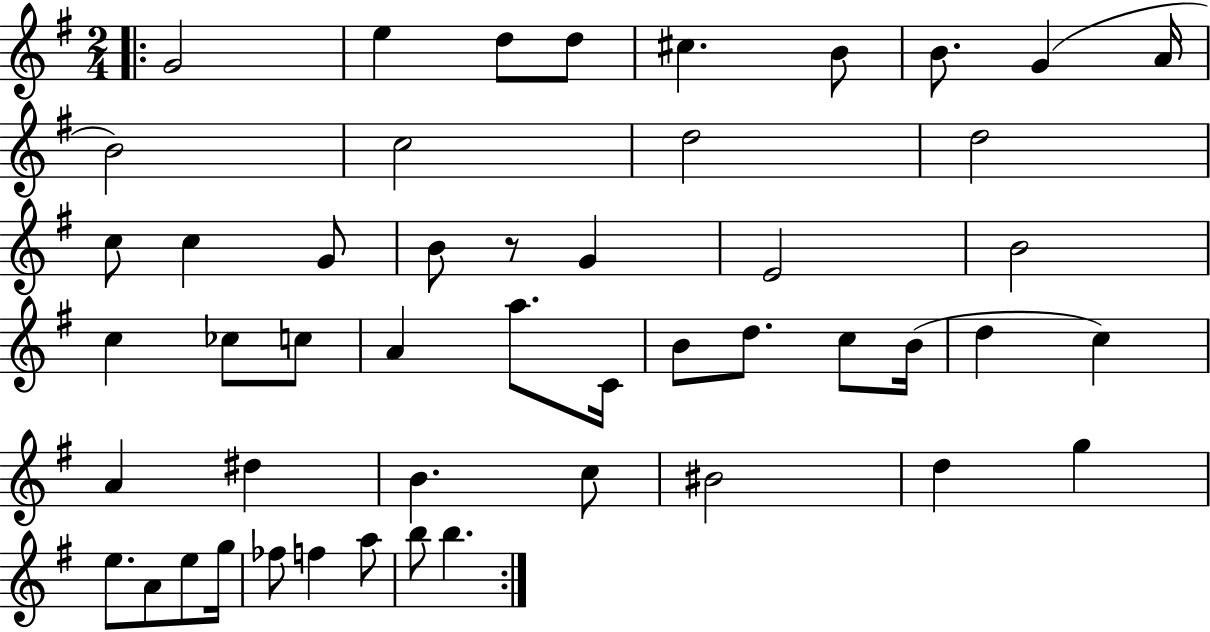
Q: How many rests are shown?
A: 1